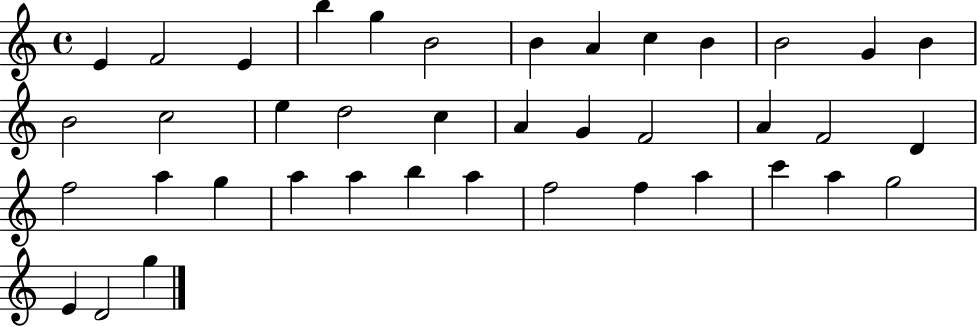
X:1
T:
M:C
L:1/8
K:C
E2 F4 E2 | b2 g2 B4 | B2 A2 c2 B2 | B4 G2 B2 |
B4 c4 | e2 d4 c2 | A2 G2 F4 | A2 F4 D2 |
f4 a2 g2 | a2 a2 b2 a2 | f4 f2 a2 | c'2 a2 g4 |
E2 D4 g2 |]